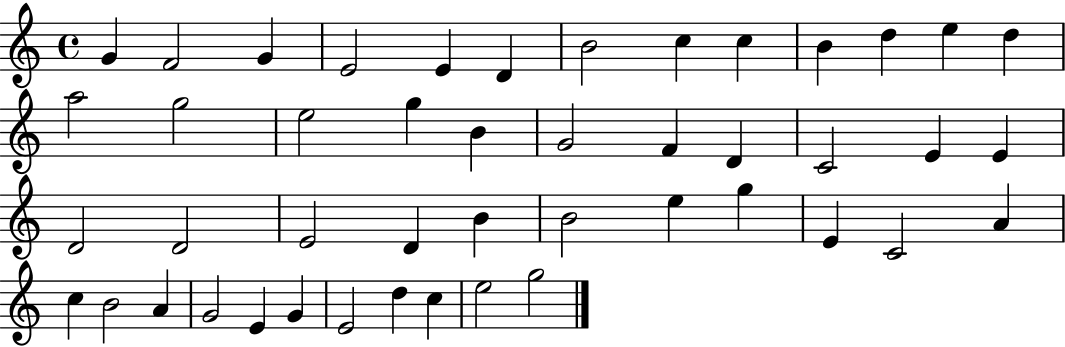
X:1
T:
M:C
L:1/8
K:C
G2 F4 G2 | E4 E2 D2 | B4 c2 c2 | B2 d2 e2 d2 |
a4 g4 | e4 g2 B2 | G4 F2 D2 | C4 E2 E2 |
D4 D4 | E4 D2 B2 | B4 e2 g2 | E2 C4 A2 |
c2 B4 A2 | G4 E2 G2 | E4 d2 c2 | e4 g4 |]